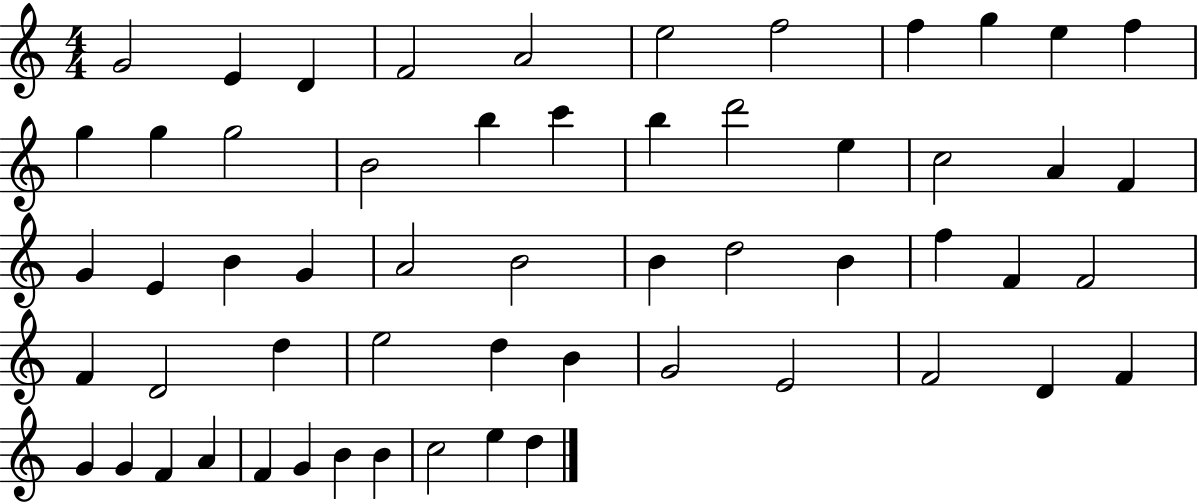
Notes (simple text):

G4/h E4/q D4/q F4/h A4/h E5/h F5/h F5/q G5/q E5/q F5/q G5/q G5/q G5/h B4/h B5/q C6/q B5/q D6/h E5/q C5/h A4/q F4/q G4/q E4/q B4/q G4/q A4/h B4/h B4/q D5/h B4/q F5/q F4/q F4/h F4/q D4/h D5/q E5/h D5/q B4/q G4/h E4/h F4/h D4/q F4/q G4/q G4/q F4/q A4/q F4/q G4/q B4/q B4/q C5/h E5/q D5/q